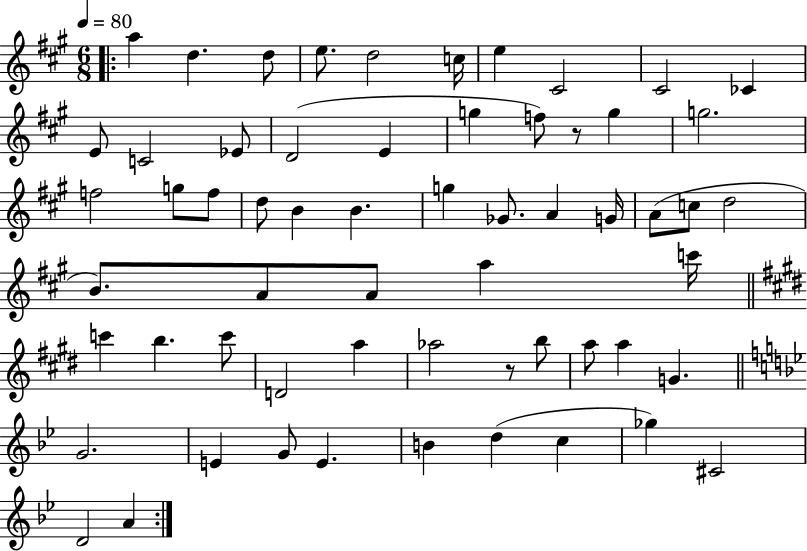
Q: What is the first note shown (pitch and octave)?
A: A5